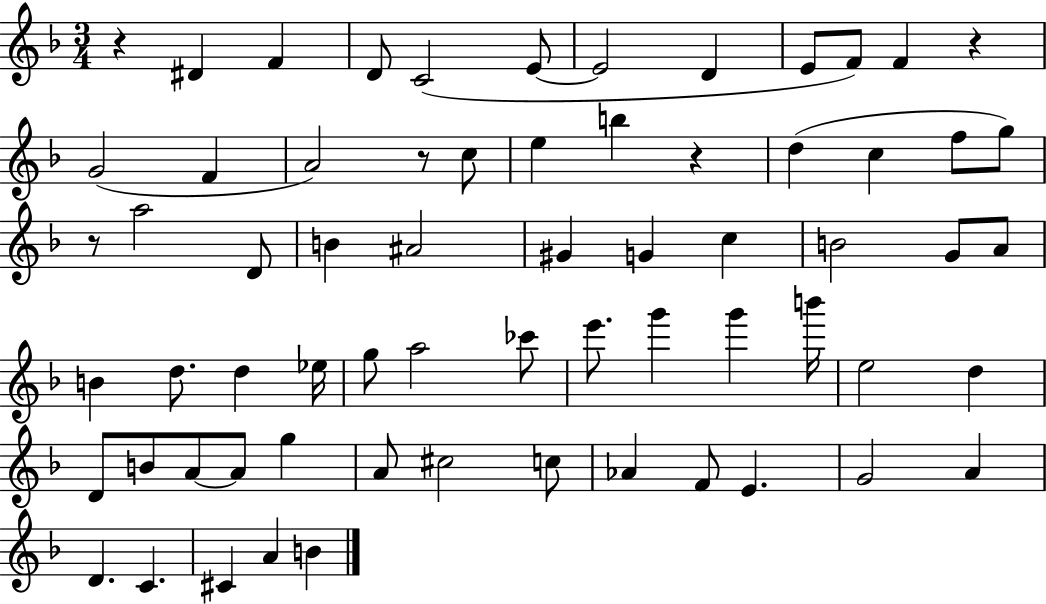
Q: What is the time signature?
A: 3/4